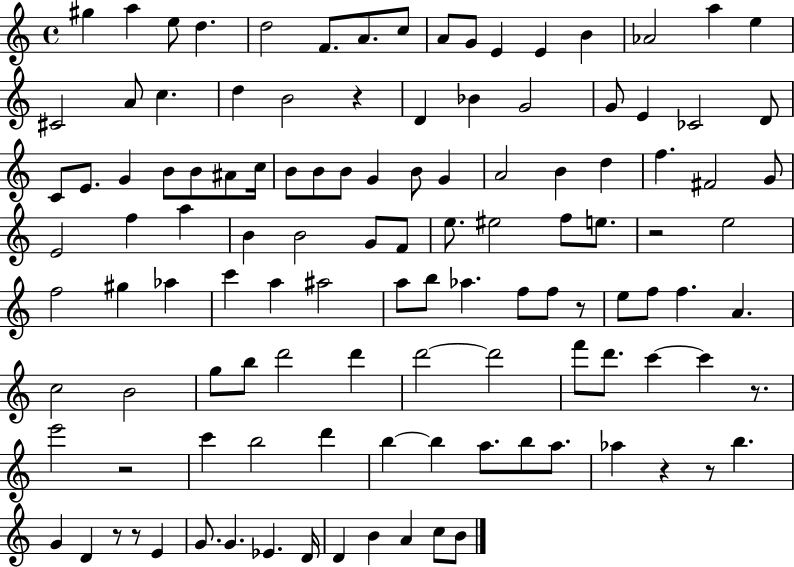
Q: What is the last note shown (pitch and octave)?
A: B4